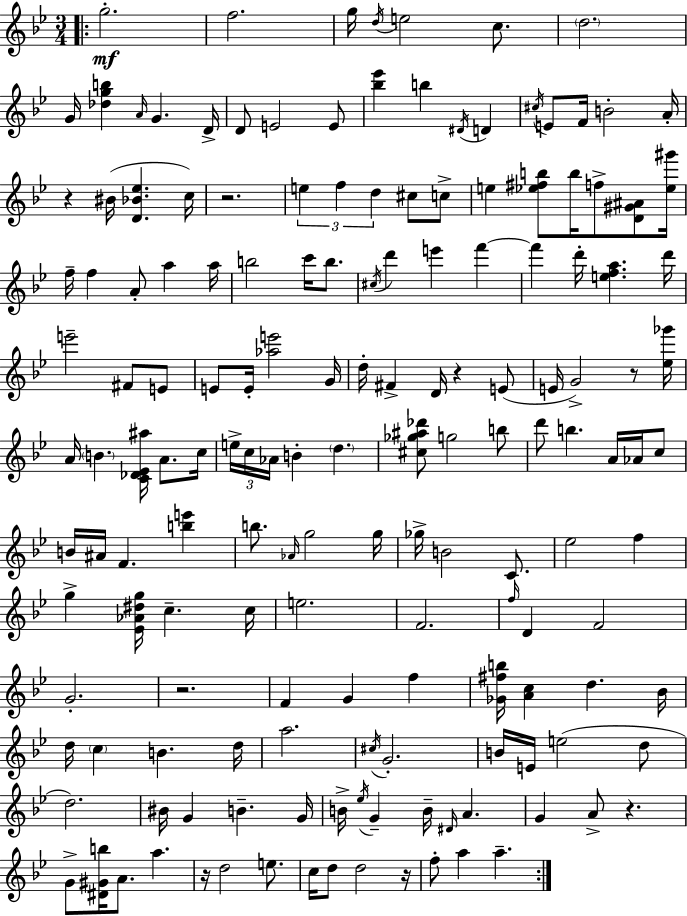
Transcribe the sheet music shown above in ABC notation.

X:1
T:
M:3/4
L:1/8
K:Gm
|: !mf!.g6 | f6 | g/2 {/d/2} =e4 c3/2 | d6 |
G/2 [_dg=b]2 {A/2} G3 !accent!=D/2 | D =E4 =E | [be']2 =b2 {/^D/2} =D2 | {/^c/2} =E F/2 .=B4 .A/2 |
z2 (^B/2 [D_Be]3 c/2) | z6 | (3=e2 f2 d2 ^c !accent!=c | =e2 [_e^f=b] =b/2 !accent!=f [D^G^A] [_e^g']/2 |
!tenuto!f/2 f2 .A a2 a/2 | =b4 c'/2 =b3/2 | {/^c/2} d'2 =e'2 f'2- | f'2 .d'/2 [=efa]3 d'/2 |
!tenuto!=e'4 ^F =E | =E .=E/2 [_a=e']4 G/2 | .d/2 !accent!^F2 D/2 z2 (=E | =E/2 !accent!G4) z [_e_g']/2 |
A/2 =B3 [C_DE^a]/2 =A3/2 c/2 | (3!accent!=e/2 c/2 _A/2 .=B2 d3 | [^c_g^a_d'] =g4 =b | d' =b3 A/2 _A/2 c |
=B/2 ^A/2 F3 [=b=e']2 | =b3/2 {_A/2} g4 g/2 | !accent!_g/2 =B4 C3/2 | e4 f2 |
!accent!g2 [E_A^dg]/2 !tenuto!c3 c/2 | =e6 | F6 | {f/2} D2 F4 |
.G6 | z6 | F2 G2 f2 | [_G^f=b]/2 [Ac]2 d3 _B/2 |
d/2 c2 =B3 d/2 | a6 | {/^c/2} .G6 | =B/2 =E/2 (=e4 d |
d6) | ^B/2 G2 !tenuto!=B3 G/2 | !accent!=B/2 {/e/2} !tenuto!G2 !tenuto!=B/2 {^D/2} A3 | G2 !accent!A z3 |
!accent!G [^D^G=b]/2 A3/2 a3 | z/2 d4 =e3/2 | c/2 d d4 z/2 | .f a2 !tenuto!a3 :|